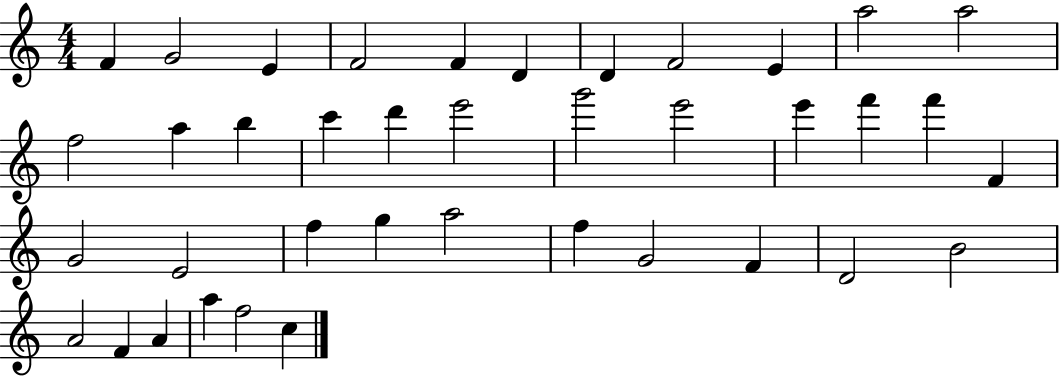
X:1
T:
M:4/4
L:1/8
K:C
F2 G4 E2 | F4 F2 D2 | D2 F4 E2 | a4 a4 |
f4 a2 b2 | c'2 d'2 e'4 | g'4 e'4 | e'2 f'2 f'2 F2 |
G4 E4 | f2 g2 a4 | f2 G4 F2 | D4 B4 |
A4 F2 A2 | a2 f4 c2 |]